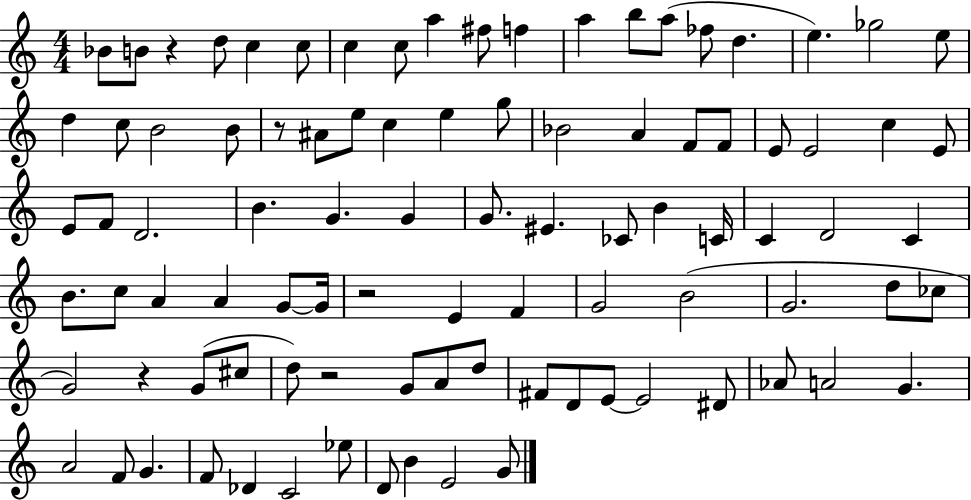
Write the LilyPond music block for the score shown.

{
  \clef treble
  \numericTimeSignature
  \time 4/4
  \key c \major
  bes'8 b'8 r4 d''8 c''4 c''8 | c''4 c''8 a''4 fis''8 f''4 | a''4 b''8 a''8( fes''8 d''4. | e''4.) ges''2 e''8 | \break d''4 c''8 b'2 b'8 | r8 ais'8 e''8 c''4 e''4 g''8 | bes'2 a'4 f'8 f'8 | e'8 e'2 c''4 e'8 | \break e'8 f'8 d'2. | b'4. g'4. g'4 | g'8. eis'4. ces'8 b'4 c'16 | c'4 d'2 c'4 | \break b'8. c''8 a'4 a'4 g'8~ g'16 | r2 e'4 f'4 | g'2 b'2( | g'2. d''8 ces''8 | \break g'2) r4 g'8( cis''8 | d''8) r2 g'8 a'8 d''8 | fis'8 d'8 e'8~ e'2 dis'8 | aes'8 a'2 g'4. | \break a'2 f'8 g'4. | f'8 des'4 c'2 ees''8 | d'8 b'4 e'2 g'8 | \bar "|."
}